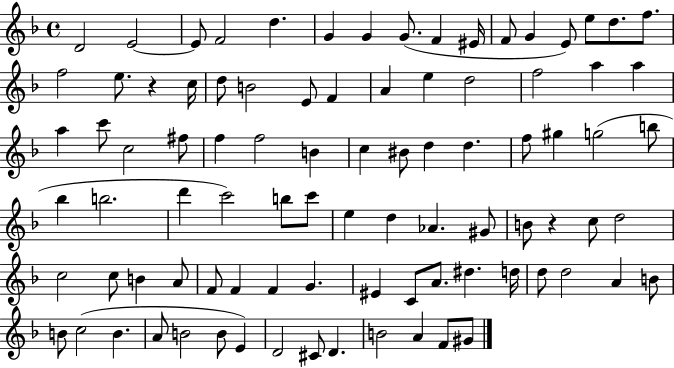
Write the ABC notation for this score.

X:1
T:
M:C
L:1/8
K:F
D4 E4- | E F4 d3 | G2 G2 (G3/2 F2 ^E/2 | F G2 E) e d3/2 f3/2 |
f4 e3/2 z2 c/2 | d =B4 E F2 | A2 e2 d4 | f4 a2 a2 |
a2 c' c4 ^f | f2 f4 =B2 | c2 ^B d2 d3 | f ^g2 (=g4 =b |
b2 =b6 | d'2 c'4) =b c' | e2 d2 _A3 ^G | =B z2 c d4 |
c4 c =B2 A | F F2 F2 G3 | ^E2 C A3/2 ^d3 =d/2 | d d4 A2 =B |
=B (c4 =B3 | A =B4 =B E2) | D4 ^C D3 | =B4 A2 F ^G |]